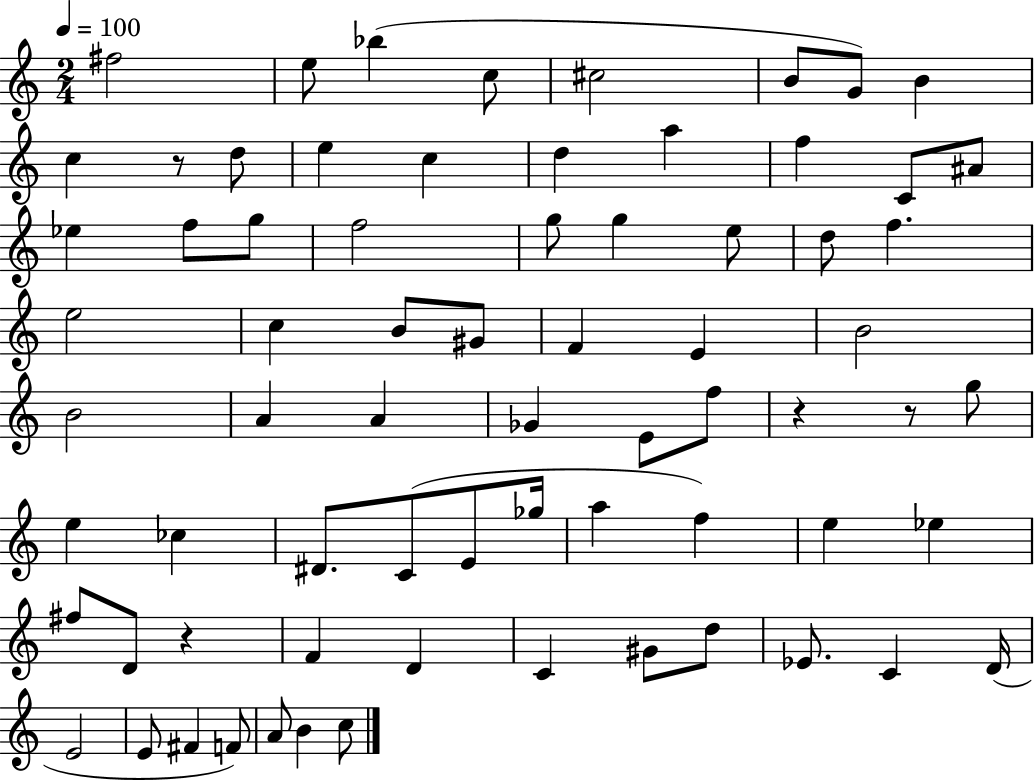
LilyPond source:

{
  \clef treble
  \numericTimeSignature
  \time 2/4
  \key c \major
  \tempo 4 = 100
  fis''2 | e''8 bes''4( c''8 | cis''2 | b'8 g'8) b'4 | \break c''4 r8 d''8 | e''4 c''4 | d''4 a''4 | f''4 c'8 ais'8 | \break ees''4 f''8 g''8 | f''2 | g''8 g''4 e''8 | d''8 f''4. | \break e''2 | c''4 b'8 gis'8 | f'4 e'4 | b'2 | \break b'2 | a'4 a'4 | ges'4 e'8 f''8 | r4 r8 g''8 | \break e''4 ces''4 | dis'8. c'8( e'8 ges''16 | a''4 f''4) | e''4 ees''4 | \break fis''8 d'8 r4 | f'4 d'4 | c'4 gis'8 d''8 | ees'8. c'4 d'16( | \break e'2 | e'8 fis'4 f'8) | a'8 b'4 c''8 | \bar "|."
}